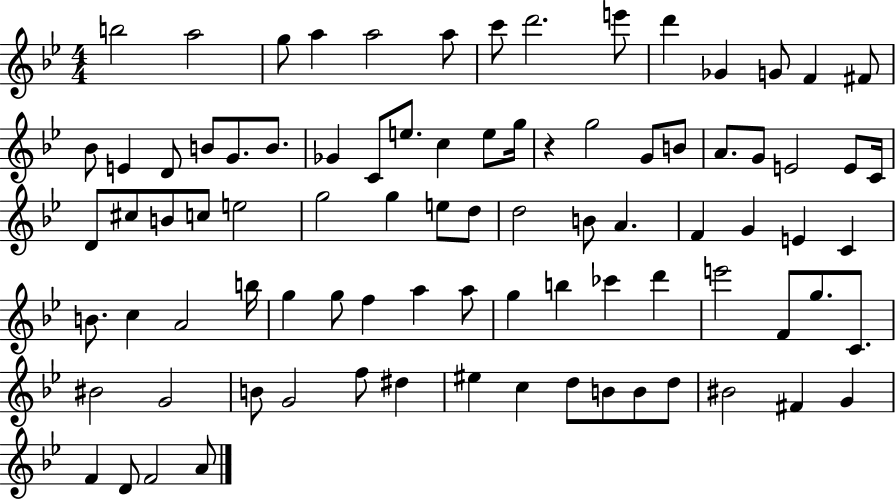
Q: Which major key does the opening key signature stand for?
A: Bb major